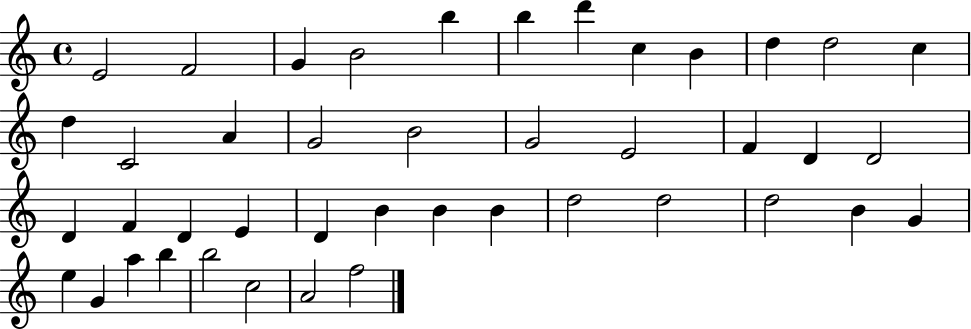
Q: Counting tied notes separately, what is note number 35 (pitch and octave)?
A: G4